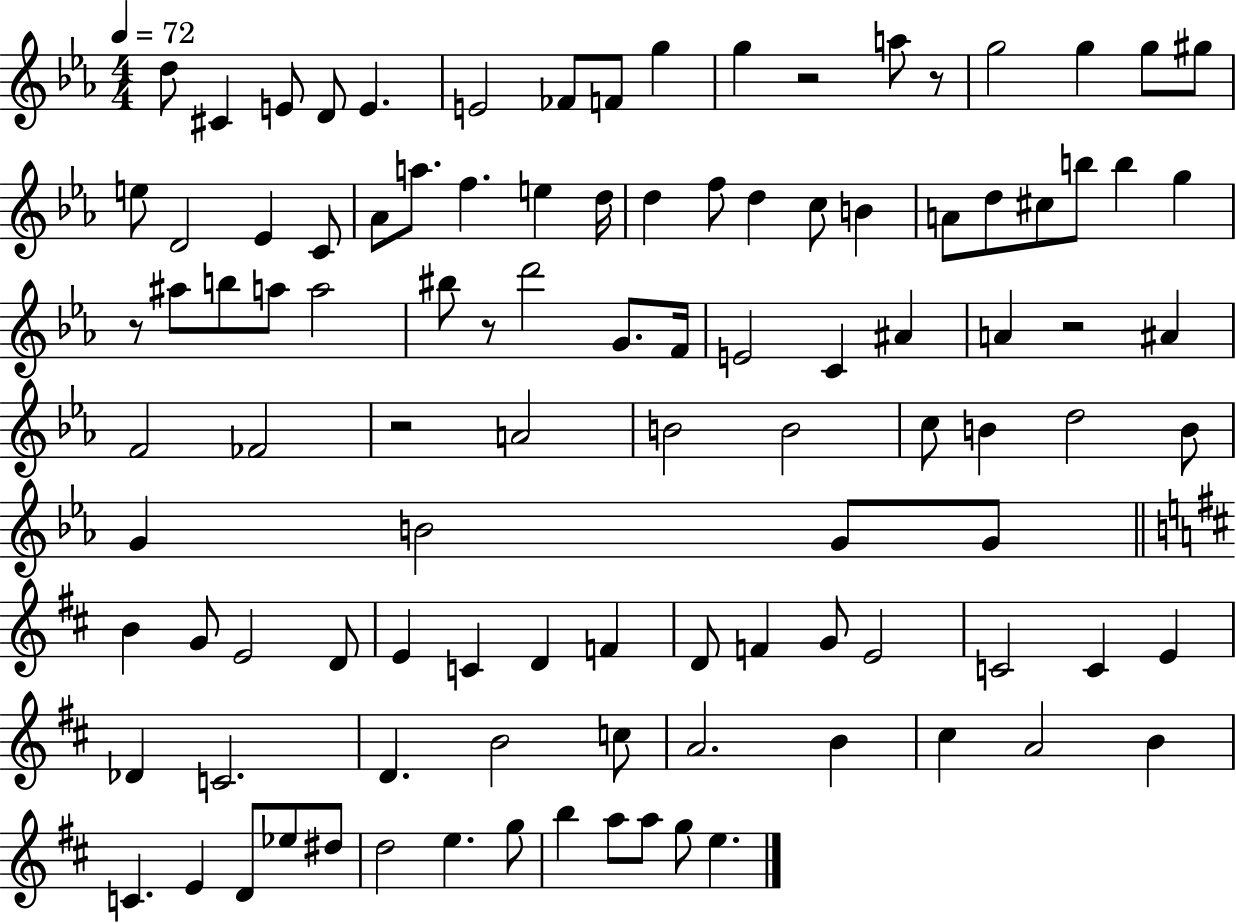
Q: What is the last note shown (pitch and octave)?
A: E5